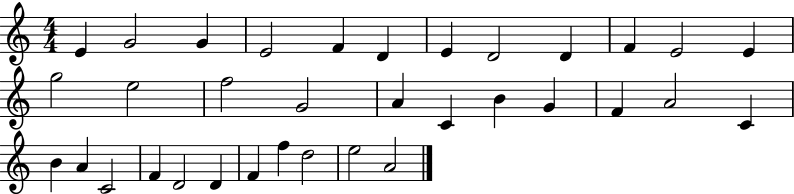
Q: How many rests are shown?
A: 0